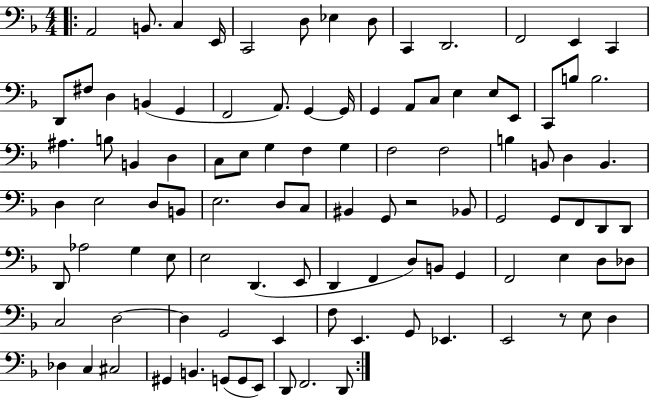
A2/h B2/e. C3/q E2/s C2/h D3/e Eb3/q D3/e C2/q D2/h. F2/h E2/q C2/q D2/e F#3/e D3/q B2/q G2/q F2/h A2/e. G2/q G2/s G2/q A2/e C3/e E3/q E3/e E2/e C2/e B3/e B3/h. A#3/q. B3/e B2/q D3/q C3/e E3/e G3/q F3/q G3/q F3/h F3/h B3/q B2/e D3/q B2/q. D3/q E3/h D3/e B2/e E3/h. D3/e C3/e B#2/q G2/e R/h Bb2/e G2/h G2/e F2/e D2/e D2/e D2/e Ab3/h G3/q E3/e E3/h D2/q. E2/e D2/q F2/q D3/e B2/e G2/q F2/h E3/q D3/e Db3/e C3/h D3/h D3/q G2/h E2/q F3/e E2/q. G2/e Eb2/q. E2/h R/e E3/e D3/q Db3/q C3/q C#3/h G#2/q B2/q. G2/e G2/e E2/e D2/e F2/h. D2/e